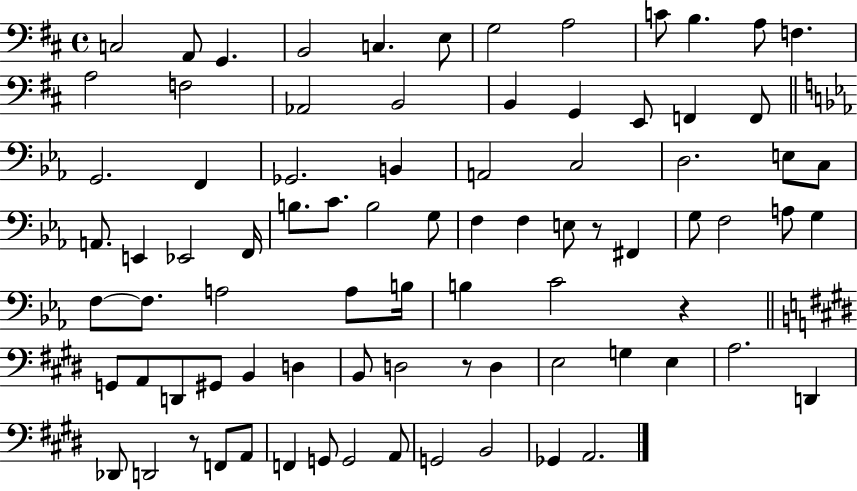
C3/h A2/e G2/q. B2/h C3/q. E3/e G3/h A3/h C4/e B3/q. A3/e F3/q. A3/h F3/h Ab2/h B2/h B2/q G2/q E2/e F2/q F2/e G2/h. F2/q Gb2/h. B2/q A2/h C3/h D3/h. E3/e C3/e A2/e. E2/q Eb2/h F2/s B3/e. C4/e. B3/h G3/e F3/q F3/q E3/e R/e F#2/q G3/e F3/h A3/e G3/q F3/e F3/e. A3/h A3/e B3/s B3/q C4/h R/q G2/e A2/e D2/e G#2/e B2/q D3/q B2/e D3/h R/e D3/q E3/h G3/q E3/q A3/h. D2/q Db2/e D2/h R/e F2/e A2/e F2/q G2/e G2/h A2/e G2/h B2/h Gb2/q A2/h.